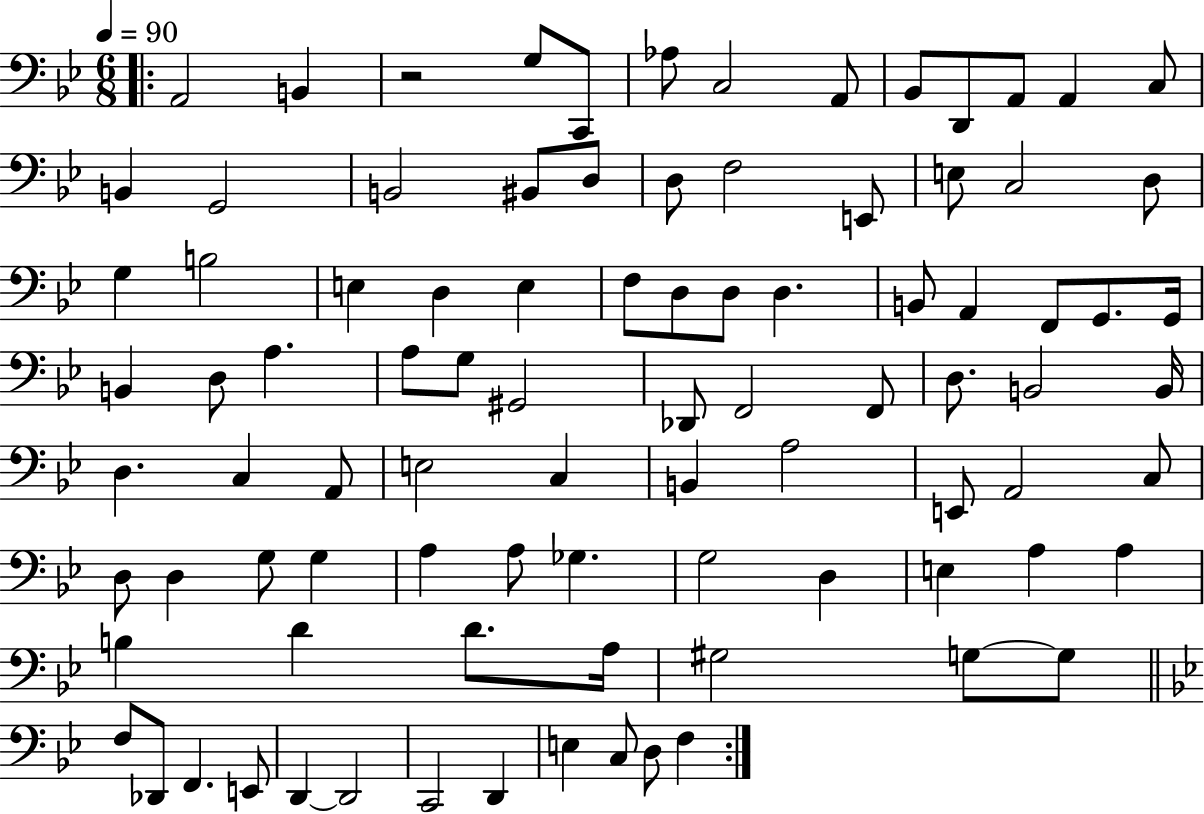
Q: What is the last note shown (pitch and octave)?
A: F3